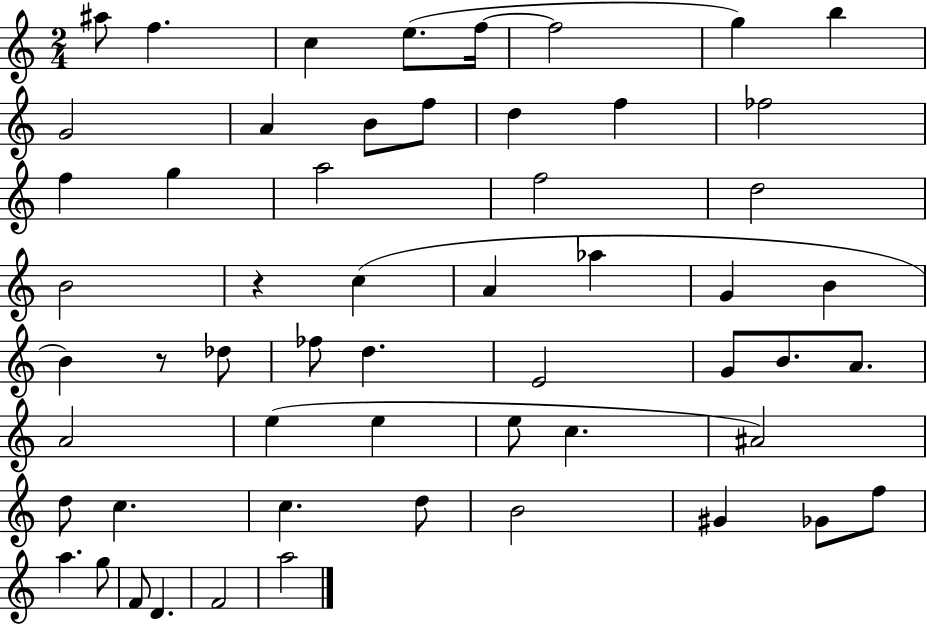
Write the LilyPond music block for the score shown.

{
  \clef treble
  \numericTimeSignature
  \time 2/4
  \key c \major
  ais''8 f''4. | c''4 e''8.( f''16~ | f''2 | g''4) b''4 | \break g'2 | a'4 b'8 f''8 | d''4 f''4 | fes''2 | \break f''4 g''4 | a''2 | f''2 | d''2 | \break b'2 | r4 c''4( | a'4 aes''4 | g'4 b'4 | \break b'4) r8 des''8 | fes''8 d''4. | e'2 | g'8 b'8. a'8. | \break a'2 | e''4( e''4 | e''8 c''4. | ais'2) | \break d''8 c''4. | c''4. d''8 | b'2 | gis'4 ges'8 f''8 | \break a''4. g''8 | f'8 d'4. | f'2 | a''2 | \break \bar "|."
}